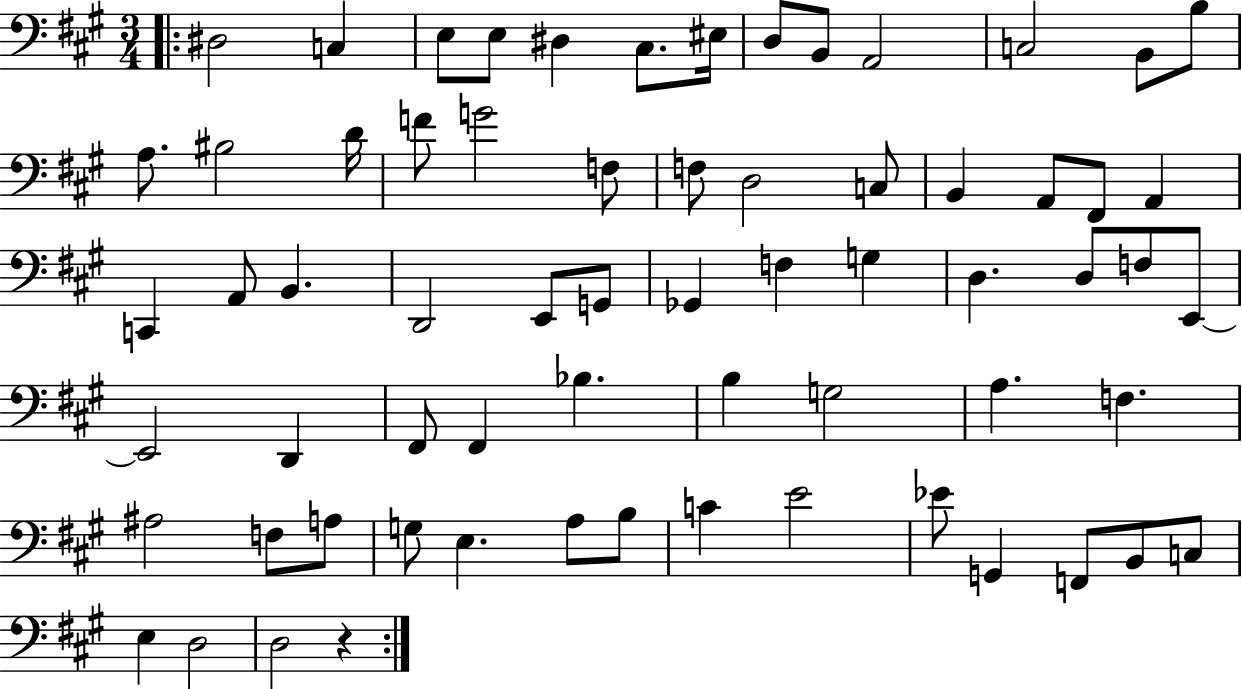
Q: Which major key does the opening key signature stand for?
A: A major